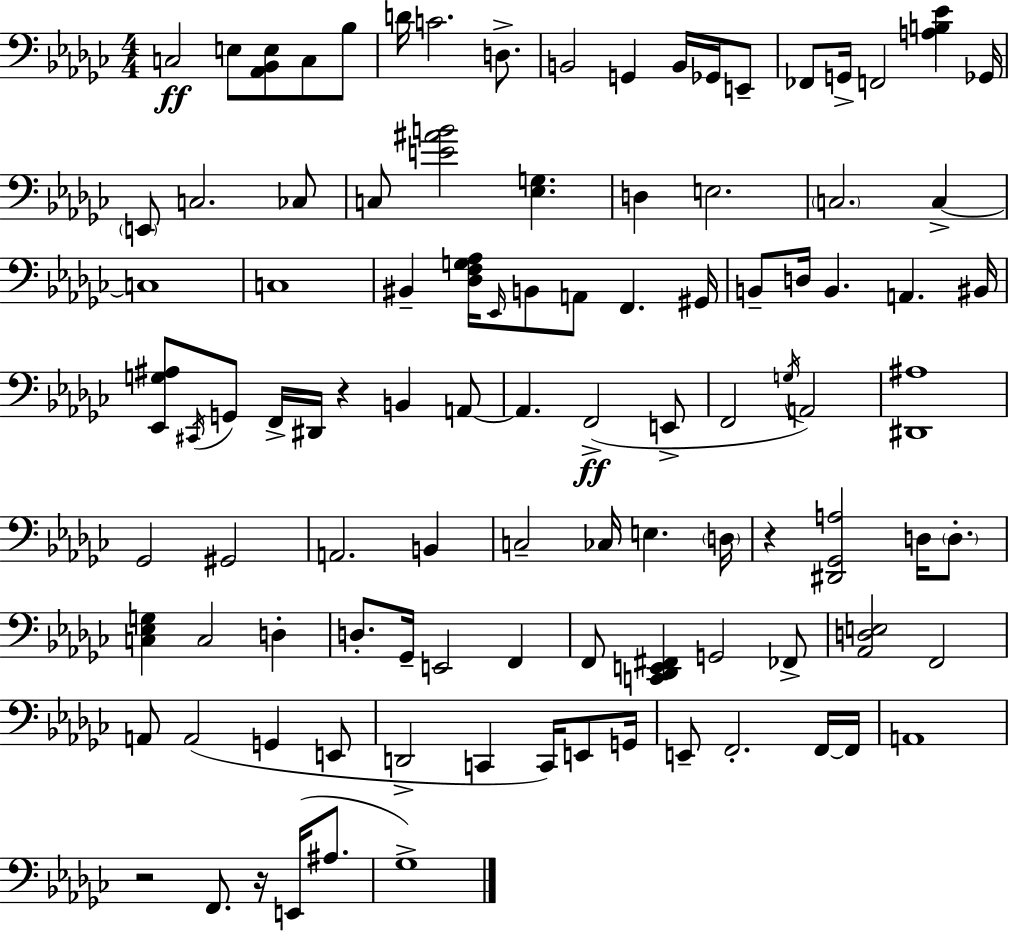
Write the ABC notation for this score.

X:1
T:
M:4/4
L:1/8
K:Ebm clef=bass
!ff!=C,4 =E, [A,,B,,=E,] =C, B, | =D/2 =C6 !accent!=D,3/2 | =B,,4 =G,,2 =B,,/2 _G,,/2 !tenuto!=E,, | _F,, !accent!=G,,/2 =F,,4 [=A,=B,E]2 _G,,/2 |
=E,, =C,6 _C, | =C, [=E^A=B]4 [_E,=G,]3 | =D,2 =E,6 | =C,6 !accent!=C,2- |
=C,8 | =C,8 | !tenuto!^B,,2 [D,F,=G,A,]/2 {E,,/2} =B,, =A,, F,,3 ^G,,/2 | !tenuto!=B,, =D,/2 =B,,3 =A,,3 ^B,,/2 |
[E,,=G,^A,] {/^C,,/2} =G,, !accent!F,,/2 ^D,,/2 z2 =B,,2 =A,,- | =A,,3 (!ff!!accent!F,,4 !accent!=E,, | F,,4 {/=G,/2} =A,,4) | [^D,,^A,]8 |
G,,4 ^G,,4 | =A,,6 =B,,2 | !tenuto!=C,4 _C,/2 =E,3 =D,/2 | z2 [^D,,G,,=A,]4 =D,/2 .=D,3/2 |
[=C,E,=G,]2 =C,4 .=D,2 | .=D,3/2 !tenuto!G,,/2 =E,,4 F,,2 | F,, [=C,,D,,=E,,^F,,]2 =G,,4 !accent!_F,, | [A,,=D,=E,]4 F,,4 |
=A,, (=A,,4 =G,,2 =E,, | !accent!=D,,4 =C,,2 =C,,/2) =E,, =G,,/2 | !tenuto!=E,, .F,,6 F,,/2- F,,/2 | =A,,8 |
z4 F,,3/2 z/2 (=E,,/2 ^A,3/2 | !accent!G,8) |]